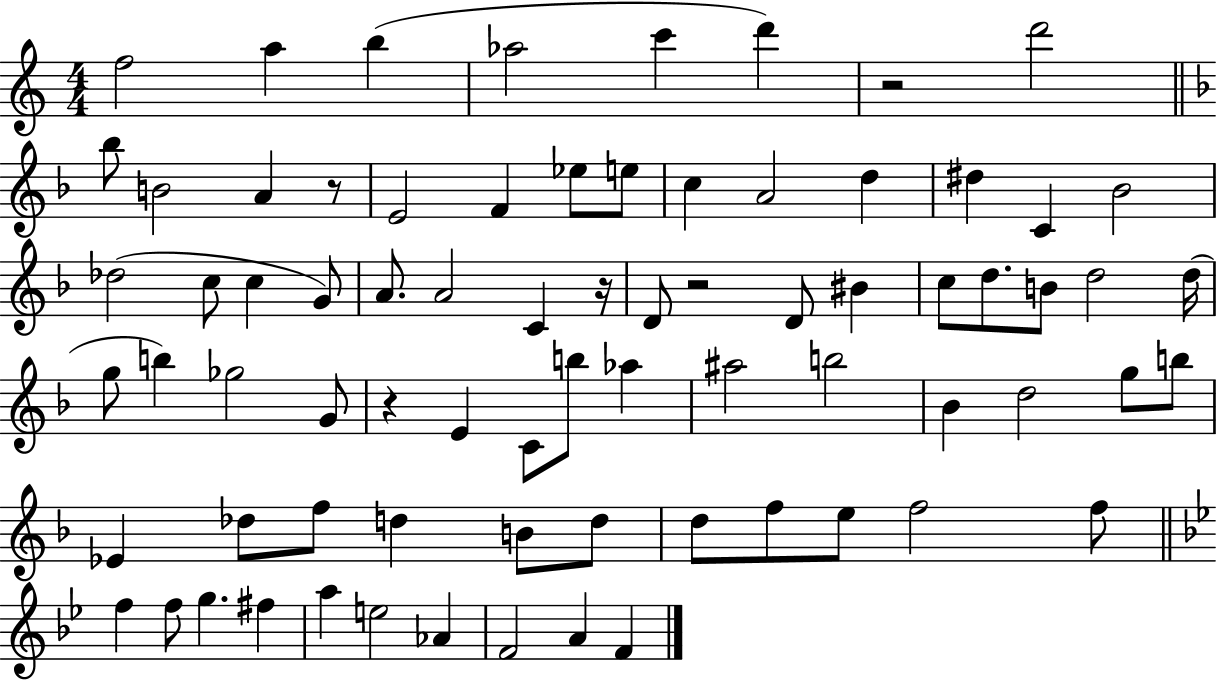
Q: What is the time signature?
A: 4/4